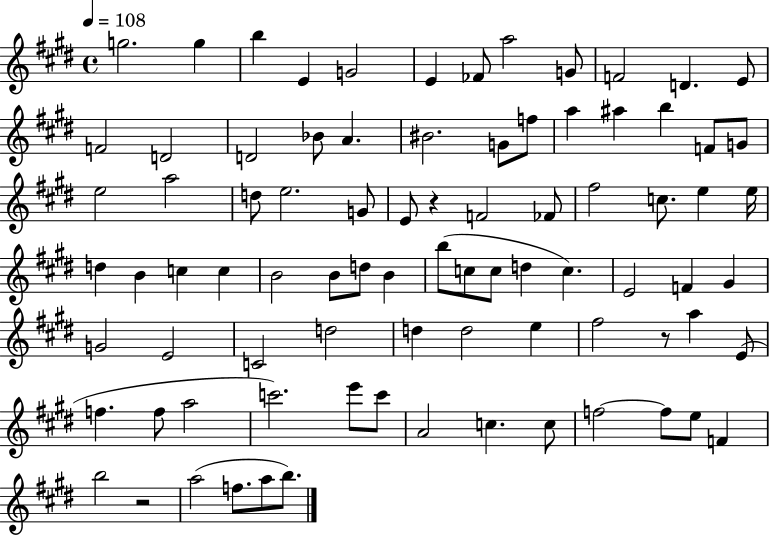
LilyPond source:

{
  \clef treble
  \time 4/4
  \defaultTimeSignature
  \key e \major
  \tempo 4 = 108
  g''2. g''4 | b''4 e'4 g'2 | e'4 fes'8 a''2 g'8 | f'2 d'4. e'8 | \break f'2 d'2 | d'2 bes'8 a'4. | bis'2. g'8 f''8 | a''4 ais''4 b''4 f'8 g'8 | \break e''2 a''2 | d''8 e''2. g'8 | e'8 r4 f'2 fes'8 | fis''2 c''8. e''4 e''16 | \break d''4 b'4 c''4 c''4 | b'2 b'8 d''8 b'4 | b''8( c''8 c''8 d''4 c''4.) | e'2 f'4 gis'4 | \break g'2 e'2 | c'2 d''2 | d''4 d''2 e''4 | fis''2 r8 a''4 e'8( | \break f''4. f''8 a''2 | c'''2.) e'''8 c'''8 | a'2 c''4. c''8 | f''2~ f''8 e''8 f'4 | \break b''2 r2 | a''2( f''8. a''8 b''8.) | \bar "|."
}